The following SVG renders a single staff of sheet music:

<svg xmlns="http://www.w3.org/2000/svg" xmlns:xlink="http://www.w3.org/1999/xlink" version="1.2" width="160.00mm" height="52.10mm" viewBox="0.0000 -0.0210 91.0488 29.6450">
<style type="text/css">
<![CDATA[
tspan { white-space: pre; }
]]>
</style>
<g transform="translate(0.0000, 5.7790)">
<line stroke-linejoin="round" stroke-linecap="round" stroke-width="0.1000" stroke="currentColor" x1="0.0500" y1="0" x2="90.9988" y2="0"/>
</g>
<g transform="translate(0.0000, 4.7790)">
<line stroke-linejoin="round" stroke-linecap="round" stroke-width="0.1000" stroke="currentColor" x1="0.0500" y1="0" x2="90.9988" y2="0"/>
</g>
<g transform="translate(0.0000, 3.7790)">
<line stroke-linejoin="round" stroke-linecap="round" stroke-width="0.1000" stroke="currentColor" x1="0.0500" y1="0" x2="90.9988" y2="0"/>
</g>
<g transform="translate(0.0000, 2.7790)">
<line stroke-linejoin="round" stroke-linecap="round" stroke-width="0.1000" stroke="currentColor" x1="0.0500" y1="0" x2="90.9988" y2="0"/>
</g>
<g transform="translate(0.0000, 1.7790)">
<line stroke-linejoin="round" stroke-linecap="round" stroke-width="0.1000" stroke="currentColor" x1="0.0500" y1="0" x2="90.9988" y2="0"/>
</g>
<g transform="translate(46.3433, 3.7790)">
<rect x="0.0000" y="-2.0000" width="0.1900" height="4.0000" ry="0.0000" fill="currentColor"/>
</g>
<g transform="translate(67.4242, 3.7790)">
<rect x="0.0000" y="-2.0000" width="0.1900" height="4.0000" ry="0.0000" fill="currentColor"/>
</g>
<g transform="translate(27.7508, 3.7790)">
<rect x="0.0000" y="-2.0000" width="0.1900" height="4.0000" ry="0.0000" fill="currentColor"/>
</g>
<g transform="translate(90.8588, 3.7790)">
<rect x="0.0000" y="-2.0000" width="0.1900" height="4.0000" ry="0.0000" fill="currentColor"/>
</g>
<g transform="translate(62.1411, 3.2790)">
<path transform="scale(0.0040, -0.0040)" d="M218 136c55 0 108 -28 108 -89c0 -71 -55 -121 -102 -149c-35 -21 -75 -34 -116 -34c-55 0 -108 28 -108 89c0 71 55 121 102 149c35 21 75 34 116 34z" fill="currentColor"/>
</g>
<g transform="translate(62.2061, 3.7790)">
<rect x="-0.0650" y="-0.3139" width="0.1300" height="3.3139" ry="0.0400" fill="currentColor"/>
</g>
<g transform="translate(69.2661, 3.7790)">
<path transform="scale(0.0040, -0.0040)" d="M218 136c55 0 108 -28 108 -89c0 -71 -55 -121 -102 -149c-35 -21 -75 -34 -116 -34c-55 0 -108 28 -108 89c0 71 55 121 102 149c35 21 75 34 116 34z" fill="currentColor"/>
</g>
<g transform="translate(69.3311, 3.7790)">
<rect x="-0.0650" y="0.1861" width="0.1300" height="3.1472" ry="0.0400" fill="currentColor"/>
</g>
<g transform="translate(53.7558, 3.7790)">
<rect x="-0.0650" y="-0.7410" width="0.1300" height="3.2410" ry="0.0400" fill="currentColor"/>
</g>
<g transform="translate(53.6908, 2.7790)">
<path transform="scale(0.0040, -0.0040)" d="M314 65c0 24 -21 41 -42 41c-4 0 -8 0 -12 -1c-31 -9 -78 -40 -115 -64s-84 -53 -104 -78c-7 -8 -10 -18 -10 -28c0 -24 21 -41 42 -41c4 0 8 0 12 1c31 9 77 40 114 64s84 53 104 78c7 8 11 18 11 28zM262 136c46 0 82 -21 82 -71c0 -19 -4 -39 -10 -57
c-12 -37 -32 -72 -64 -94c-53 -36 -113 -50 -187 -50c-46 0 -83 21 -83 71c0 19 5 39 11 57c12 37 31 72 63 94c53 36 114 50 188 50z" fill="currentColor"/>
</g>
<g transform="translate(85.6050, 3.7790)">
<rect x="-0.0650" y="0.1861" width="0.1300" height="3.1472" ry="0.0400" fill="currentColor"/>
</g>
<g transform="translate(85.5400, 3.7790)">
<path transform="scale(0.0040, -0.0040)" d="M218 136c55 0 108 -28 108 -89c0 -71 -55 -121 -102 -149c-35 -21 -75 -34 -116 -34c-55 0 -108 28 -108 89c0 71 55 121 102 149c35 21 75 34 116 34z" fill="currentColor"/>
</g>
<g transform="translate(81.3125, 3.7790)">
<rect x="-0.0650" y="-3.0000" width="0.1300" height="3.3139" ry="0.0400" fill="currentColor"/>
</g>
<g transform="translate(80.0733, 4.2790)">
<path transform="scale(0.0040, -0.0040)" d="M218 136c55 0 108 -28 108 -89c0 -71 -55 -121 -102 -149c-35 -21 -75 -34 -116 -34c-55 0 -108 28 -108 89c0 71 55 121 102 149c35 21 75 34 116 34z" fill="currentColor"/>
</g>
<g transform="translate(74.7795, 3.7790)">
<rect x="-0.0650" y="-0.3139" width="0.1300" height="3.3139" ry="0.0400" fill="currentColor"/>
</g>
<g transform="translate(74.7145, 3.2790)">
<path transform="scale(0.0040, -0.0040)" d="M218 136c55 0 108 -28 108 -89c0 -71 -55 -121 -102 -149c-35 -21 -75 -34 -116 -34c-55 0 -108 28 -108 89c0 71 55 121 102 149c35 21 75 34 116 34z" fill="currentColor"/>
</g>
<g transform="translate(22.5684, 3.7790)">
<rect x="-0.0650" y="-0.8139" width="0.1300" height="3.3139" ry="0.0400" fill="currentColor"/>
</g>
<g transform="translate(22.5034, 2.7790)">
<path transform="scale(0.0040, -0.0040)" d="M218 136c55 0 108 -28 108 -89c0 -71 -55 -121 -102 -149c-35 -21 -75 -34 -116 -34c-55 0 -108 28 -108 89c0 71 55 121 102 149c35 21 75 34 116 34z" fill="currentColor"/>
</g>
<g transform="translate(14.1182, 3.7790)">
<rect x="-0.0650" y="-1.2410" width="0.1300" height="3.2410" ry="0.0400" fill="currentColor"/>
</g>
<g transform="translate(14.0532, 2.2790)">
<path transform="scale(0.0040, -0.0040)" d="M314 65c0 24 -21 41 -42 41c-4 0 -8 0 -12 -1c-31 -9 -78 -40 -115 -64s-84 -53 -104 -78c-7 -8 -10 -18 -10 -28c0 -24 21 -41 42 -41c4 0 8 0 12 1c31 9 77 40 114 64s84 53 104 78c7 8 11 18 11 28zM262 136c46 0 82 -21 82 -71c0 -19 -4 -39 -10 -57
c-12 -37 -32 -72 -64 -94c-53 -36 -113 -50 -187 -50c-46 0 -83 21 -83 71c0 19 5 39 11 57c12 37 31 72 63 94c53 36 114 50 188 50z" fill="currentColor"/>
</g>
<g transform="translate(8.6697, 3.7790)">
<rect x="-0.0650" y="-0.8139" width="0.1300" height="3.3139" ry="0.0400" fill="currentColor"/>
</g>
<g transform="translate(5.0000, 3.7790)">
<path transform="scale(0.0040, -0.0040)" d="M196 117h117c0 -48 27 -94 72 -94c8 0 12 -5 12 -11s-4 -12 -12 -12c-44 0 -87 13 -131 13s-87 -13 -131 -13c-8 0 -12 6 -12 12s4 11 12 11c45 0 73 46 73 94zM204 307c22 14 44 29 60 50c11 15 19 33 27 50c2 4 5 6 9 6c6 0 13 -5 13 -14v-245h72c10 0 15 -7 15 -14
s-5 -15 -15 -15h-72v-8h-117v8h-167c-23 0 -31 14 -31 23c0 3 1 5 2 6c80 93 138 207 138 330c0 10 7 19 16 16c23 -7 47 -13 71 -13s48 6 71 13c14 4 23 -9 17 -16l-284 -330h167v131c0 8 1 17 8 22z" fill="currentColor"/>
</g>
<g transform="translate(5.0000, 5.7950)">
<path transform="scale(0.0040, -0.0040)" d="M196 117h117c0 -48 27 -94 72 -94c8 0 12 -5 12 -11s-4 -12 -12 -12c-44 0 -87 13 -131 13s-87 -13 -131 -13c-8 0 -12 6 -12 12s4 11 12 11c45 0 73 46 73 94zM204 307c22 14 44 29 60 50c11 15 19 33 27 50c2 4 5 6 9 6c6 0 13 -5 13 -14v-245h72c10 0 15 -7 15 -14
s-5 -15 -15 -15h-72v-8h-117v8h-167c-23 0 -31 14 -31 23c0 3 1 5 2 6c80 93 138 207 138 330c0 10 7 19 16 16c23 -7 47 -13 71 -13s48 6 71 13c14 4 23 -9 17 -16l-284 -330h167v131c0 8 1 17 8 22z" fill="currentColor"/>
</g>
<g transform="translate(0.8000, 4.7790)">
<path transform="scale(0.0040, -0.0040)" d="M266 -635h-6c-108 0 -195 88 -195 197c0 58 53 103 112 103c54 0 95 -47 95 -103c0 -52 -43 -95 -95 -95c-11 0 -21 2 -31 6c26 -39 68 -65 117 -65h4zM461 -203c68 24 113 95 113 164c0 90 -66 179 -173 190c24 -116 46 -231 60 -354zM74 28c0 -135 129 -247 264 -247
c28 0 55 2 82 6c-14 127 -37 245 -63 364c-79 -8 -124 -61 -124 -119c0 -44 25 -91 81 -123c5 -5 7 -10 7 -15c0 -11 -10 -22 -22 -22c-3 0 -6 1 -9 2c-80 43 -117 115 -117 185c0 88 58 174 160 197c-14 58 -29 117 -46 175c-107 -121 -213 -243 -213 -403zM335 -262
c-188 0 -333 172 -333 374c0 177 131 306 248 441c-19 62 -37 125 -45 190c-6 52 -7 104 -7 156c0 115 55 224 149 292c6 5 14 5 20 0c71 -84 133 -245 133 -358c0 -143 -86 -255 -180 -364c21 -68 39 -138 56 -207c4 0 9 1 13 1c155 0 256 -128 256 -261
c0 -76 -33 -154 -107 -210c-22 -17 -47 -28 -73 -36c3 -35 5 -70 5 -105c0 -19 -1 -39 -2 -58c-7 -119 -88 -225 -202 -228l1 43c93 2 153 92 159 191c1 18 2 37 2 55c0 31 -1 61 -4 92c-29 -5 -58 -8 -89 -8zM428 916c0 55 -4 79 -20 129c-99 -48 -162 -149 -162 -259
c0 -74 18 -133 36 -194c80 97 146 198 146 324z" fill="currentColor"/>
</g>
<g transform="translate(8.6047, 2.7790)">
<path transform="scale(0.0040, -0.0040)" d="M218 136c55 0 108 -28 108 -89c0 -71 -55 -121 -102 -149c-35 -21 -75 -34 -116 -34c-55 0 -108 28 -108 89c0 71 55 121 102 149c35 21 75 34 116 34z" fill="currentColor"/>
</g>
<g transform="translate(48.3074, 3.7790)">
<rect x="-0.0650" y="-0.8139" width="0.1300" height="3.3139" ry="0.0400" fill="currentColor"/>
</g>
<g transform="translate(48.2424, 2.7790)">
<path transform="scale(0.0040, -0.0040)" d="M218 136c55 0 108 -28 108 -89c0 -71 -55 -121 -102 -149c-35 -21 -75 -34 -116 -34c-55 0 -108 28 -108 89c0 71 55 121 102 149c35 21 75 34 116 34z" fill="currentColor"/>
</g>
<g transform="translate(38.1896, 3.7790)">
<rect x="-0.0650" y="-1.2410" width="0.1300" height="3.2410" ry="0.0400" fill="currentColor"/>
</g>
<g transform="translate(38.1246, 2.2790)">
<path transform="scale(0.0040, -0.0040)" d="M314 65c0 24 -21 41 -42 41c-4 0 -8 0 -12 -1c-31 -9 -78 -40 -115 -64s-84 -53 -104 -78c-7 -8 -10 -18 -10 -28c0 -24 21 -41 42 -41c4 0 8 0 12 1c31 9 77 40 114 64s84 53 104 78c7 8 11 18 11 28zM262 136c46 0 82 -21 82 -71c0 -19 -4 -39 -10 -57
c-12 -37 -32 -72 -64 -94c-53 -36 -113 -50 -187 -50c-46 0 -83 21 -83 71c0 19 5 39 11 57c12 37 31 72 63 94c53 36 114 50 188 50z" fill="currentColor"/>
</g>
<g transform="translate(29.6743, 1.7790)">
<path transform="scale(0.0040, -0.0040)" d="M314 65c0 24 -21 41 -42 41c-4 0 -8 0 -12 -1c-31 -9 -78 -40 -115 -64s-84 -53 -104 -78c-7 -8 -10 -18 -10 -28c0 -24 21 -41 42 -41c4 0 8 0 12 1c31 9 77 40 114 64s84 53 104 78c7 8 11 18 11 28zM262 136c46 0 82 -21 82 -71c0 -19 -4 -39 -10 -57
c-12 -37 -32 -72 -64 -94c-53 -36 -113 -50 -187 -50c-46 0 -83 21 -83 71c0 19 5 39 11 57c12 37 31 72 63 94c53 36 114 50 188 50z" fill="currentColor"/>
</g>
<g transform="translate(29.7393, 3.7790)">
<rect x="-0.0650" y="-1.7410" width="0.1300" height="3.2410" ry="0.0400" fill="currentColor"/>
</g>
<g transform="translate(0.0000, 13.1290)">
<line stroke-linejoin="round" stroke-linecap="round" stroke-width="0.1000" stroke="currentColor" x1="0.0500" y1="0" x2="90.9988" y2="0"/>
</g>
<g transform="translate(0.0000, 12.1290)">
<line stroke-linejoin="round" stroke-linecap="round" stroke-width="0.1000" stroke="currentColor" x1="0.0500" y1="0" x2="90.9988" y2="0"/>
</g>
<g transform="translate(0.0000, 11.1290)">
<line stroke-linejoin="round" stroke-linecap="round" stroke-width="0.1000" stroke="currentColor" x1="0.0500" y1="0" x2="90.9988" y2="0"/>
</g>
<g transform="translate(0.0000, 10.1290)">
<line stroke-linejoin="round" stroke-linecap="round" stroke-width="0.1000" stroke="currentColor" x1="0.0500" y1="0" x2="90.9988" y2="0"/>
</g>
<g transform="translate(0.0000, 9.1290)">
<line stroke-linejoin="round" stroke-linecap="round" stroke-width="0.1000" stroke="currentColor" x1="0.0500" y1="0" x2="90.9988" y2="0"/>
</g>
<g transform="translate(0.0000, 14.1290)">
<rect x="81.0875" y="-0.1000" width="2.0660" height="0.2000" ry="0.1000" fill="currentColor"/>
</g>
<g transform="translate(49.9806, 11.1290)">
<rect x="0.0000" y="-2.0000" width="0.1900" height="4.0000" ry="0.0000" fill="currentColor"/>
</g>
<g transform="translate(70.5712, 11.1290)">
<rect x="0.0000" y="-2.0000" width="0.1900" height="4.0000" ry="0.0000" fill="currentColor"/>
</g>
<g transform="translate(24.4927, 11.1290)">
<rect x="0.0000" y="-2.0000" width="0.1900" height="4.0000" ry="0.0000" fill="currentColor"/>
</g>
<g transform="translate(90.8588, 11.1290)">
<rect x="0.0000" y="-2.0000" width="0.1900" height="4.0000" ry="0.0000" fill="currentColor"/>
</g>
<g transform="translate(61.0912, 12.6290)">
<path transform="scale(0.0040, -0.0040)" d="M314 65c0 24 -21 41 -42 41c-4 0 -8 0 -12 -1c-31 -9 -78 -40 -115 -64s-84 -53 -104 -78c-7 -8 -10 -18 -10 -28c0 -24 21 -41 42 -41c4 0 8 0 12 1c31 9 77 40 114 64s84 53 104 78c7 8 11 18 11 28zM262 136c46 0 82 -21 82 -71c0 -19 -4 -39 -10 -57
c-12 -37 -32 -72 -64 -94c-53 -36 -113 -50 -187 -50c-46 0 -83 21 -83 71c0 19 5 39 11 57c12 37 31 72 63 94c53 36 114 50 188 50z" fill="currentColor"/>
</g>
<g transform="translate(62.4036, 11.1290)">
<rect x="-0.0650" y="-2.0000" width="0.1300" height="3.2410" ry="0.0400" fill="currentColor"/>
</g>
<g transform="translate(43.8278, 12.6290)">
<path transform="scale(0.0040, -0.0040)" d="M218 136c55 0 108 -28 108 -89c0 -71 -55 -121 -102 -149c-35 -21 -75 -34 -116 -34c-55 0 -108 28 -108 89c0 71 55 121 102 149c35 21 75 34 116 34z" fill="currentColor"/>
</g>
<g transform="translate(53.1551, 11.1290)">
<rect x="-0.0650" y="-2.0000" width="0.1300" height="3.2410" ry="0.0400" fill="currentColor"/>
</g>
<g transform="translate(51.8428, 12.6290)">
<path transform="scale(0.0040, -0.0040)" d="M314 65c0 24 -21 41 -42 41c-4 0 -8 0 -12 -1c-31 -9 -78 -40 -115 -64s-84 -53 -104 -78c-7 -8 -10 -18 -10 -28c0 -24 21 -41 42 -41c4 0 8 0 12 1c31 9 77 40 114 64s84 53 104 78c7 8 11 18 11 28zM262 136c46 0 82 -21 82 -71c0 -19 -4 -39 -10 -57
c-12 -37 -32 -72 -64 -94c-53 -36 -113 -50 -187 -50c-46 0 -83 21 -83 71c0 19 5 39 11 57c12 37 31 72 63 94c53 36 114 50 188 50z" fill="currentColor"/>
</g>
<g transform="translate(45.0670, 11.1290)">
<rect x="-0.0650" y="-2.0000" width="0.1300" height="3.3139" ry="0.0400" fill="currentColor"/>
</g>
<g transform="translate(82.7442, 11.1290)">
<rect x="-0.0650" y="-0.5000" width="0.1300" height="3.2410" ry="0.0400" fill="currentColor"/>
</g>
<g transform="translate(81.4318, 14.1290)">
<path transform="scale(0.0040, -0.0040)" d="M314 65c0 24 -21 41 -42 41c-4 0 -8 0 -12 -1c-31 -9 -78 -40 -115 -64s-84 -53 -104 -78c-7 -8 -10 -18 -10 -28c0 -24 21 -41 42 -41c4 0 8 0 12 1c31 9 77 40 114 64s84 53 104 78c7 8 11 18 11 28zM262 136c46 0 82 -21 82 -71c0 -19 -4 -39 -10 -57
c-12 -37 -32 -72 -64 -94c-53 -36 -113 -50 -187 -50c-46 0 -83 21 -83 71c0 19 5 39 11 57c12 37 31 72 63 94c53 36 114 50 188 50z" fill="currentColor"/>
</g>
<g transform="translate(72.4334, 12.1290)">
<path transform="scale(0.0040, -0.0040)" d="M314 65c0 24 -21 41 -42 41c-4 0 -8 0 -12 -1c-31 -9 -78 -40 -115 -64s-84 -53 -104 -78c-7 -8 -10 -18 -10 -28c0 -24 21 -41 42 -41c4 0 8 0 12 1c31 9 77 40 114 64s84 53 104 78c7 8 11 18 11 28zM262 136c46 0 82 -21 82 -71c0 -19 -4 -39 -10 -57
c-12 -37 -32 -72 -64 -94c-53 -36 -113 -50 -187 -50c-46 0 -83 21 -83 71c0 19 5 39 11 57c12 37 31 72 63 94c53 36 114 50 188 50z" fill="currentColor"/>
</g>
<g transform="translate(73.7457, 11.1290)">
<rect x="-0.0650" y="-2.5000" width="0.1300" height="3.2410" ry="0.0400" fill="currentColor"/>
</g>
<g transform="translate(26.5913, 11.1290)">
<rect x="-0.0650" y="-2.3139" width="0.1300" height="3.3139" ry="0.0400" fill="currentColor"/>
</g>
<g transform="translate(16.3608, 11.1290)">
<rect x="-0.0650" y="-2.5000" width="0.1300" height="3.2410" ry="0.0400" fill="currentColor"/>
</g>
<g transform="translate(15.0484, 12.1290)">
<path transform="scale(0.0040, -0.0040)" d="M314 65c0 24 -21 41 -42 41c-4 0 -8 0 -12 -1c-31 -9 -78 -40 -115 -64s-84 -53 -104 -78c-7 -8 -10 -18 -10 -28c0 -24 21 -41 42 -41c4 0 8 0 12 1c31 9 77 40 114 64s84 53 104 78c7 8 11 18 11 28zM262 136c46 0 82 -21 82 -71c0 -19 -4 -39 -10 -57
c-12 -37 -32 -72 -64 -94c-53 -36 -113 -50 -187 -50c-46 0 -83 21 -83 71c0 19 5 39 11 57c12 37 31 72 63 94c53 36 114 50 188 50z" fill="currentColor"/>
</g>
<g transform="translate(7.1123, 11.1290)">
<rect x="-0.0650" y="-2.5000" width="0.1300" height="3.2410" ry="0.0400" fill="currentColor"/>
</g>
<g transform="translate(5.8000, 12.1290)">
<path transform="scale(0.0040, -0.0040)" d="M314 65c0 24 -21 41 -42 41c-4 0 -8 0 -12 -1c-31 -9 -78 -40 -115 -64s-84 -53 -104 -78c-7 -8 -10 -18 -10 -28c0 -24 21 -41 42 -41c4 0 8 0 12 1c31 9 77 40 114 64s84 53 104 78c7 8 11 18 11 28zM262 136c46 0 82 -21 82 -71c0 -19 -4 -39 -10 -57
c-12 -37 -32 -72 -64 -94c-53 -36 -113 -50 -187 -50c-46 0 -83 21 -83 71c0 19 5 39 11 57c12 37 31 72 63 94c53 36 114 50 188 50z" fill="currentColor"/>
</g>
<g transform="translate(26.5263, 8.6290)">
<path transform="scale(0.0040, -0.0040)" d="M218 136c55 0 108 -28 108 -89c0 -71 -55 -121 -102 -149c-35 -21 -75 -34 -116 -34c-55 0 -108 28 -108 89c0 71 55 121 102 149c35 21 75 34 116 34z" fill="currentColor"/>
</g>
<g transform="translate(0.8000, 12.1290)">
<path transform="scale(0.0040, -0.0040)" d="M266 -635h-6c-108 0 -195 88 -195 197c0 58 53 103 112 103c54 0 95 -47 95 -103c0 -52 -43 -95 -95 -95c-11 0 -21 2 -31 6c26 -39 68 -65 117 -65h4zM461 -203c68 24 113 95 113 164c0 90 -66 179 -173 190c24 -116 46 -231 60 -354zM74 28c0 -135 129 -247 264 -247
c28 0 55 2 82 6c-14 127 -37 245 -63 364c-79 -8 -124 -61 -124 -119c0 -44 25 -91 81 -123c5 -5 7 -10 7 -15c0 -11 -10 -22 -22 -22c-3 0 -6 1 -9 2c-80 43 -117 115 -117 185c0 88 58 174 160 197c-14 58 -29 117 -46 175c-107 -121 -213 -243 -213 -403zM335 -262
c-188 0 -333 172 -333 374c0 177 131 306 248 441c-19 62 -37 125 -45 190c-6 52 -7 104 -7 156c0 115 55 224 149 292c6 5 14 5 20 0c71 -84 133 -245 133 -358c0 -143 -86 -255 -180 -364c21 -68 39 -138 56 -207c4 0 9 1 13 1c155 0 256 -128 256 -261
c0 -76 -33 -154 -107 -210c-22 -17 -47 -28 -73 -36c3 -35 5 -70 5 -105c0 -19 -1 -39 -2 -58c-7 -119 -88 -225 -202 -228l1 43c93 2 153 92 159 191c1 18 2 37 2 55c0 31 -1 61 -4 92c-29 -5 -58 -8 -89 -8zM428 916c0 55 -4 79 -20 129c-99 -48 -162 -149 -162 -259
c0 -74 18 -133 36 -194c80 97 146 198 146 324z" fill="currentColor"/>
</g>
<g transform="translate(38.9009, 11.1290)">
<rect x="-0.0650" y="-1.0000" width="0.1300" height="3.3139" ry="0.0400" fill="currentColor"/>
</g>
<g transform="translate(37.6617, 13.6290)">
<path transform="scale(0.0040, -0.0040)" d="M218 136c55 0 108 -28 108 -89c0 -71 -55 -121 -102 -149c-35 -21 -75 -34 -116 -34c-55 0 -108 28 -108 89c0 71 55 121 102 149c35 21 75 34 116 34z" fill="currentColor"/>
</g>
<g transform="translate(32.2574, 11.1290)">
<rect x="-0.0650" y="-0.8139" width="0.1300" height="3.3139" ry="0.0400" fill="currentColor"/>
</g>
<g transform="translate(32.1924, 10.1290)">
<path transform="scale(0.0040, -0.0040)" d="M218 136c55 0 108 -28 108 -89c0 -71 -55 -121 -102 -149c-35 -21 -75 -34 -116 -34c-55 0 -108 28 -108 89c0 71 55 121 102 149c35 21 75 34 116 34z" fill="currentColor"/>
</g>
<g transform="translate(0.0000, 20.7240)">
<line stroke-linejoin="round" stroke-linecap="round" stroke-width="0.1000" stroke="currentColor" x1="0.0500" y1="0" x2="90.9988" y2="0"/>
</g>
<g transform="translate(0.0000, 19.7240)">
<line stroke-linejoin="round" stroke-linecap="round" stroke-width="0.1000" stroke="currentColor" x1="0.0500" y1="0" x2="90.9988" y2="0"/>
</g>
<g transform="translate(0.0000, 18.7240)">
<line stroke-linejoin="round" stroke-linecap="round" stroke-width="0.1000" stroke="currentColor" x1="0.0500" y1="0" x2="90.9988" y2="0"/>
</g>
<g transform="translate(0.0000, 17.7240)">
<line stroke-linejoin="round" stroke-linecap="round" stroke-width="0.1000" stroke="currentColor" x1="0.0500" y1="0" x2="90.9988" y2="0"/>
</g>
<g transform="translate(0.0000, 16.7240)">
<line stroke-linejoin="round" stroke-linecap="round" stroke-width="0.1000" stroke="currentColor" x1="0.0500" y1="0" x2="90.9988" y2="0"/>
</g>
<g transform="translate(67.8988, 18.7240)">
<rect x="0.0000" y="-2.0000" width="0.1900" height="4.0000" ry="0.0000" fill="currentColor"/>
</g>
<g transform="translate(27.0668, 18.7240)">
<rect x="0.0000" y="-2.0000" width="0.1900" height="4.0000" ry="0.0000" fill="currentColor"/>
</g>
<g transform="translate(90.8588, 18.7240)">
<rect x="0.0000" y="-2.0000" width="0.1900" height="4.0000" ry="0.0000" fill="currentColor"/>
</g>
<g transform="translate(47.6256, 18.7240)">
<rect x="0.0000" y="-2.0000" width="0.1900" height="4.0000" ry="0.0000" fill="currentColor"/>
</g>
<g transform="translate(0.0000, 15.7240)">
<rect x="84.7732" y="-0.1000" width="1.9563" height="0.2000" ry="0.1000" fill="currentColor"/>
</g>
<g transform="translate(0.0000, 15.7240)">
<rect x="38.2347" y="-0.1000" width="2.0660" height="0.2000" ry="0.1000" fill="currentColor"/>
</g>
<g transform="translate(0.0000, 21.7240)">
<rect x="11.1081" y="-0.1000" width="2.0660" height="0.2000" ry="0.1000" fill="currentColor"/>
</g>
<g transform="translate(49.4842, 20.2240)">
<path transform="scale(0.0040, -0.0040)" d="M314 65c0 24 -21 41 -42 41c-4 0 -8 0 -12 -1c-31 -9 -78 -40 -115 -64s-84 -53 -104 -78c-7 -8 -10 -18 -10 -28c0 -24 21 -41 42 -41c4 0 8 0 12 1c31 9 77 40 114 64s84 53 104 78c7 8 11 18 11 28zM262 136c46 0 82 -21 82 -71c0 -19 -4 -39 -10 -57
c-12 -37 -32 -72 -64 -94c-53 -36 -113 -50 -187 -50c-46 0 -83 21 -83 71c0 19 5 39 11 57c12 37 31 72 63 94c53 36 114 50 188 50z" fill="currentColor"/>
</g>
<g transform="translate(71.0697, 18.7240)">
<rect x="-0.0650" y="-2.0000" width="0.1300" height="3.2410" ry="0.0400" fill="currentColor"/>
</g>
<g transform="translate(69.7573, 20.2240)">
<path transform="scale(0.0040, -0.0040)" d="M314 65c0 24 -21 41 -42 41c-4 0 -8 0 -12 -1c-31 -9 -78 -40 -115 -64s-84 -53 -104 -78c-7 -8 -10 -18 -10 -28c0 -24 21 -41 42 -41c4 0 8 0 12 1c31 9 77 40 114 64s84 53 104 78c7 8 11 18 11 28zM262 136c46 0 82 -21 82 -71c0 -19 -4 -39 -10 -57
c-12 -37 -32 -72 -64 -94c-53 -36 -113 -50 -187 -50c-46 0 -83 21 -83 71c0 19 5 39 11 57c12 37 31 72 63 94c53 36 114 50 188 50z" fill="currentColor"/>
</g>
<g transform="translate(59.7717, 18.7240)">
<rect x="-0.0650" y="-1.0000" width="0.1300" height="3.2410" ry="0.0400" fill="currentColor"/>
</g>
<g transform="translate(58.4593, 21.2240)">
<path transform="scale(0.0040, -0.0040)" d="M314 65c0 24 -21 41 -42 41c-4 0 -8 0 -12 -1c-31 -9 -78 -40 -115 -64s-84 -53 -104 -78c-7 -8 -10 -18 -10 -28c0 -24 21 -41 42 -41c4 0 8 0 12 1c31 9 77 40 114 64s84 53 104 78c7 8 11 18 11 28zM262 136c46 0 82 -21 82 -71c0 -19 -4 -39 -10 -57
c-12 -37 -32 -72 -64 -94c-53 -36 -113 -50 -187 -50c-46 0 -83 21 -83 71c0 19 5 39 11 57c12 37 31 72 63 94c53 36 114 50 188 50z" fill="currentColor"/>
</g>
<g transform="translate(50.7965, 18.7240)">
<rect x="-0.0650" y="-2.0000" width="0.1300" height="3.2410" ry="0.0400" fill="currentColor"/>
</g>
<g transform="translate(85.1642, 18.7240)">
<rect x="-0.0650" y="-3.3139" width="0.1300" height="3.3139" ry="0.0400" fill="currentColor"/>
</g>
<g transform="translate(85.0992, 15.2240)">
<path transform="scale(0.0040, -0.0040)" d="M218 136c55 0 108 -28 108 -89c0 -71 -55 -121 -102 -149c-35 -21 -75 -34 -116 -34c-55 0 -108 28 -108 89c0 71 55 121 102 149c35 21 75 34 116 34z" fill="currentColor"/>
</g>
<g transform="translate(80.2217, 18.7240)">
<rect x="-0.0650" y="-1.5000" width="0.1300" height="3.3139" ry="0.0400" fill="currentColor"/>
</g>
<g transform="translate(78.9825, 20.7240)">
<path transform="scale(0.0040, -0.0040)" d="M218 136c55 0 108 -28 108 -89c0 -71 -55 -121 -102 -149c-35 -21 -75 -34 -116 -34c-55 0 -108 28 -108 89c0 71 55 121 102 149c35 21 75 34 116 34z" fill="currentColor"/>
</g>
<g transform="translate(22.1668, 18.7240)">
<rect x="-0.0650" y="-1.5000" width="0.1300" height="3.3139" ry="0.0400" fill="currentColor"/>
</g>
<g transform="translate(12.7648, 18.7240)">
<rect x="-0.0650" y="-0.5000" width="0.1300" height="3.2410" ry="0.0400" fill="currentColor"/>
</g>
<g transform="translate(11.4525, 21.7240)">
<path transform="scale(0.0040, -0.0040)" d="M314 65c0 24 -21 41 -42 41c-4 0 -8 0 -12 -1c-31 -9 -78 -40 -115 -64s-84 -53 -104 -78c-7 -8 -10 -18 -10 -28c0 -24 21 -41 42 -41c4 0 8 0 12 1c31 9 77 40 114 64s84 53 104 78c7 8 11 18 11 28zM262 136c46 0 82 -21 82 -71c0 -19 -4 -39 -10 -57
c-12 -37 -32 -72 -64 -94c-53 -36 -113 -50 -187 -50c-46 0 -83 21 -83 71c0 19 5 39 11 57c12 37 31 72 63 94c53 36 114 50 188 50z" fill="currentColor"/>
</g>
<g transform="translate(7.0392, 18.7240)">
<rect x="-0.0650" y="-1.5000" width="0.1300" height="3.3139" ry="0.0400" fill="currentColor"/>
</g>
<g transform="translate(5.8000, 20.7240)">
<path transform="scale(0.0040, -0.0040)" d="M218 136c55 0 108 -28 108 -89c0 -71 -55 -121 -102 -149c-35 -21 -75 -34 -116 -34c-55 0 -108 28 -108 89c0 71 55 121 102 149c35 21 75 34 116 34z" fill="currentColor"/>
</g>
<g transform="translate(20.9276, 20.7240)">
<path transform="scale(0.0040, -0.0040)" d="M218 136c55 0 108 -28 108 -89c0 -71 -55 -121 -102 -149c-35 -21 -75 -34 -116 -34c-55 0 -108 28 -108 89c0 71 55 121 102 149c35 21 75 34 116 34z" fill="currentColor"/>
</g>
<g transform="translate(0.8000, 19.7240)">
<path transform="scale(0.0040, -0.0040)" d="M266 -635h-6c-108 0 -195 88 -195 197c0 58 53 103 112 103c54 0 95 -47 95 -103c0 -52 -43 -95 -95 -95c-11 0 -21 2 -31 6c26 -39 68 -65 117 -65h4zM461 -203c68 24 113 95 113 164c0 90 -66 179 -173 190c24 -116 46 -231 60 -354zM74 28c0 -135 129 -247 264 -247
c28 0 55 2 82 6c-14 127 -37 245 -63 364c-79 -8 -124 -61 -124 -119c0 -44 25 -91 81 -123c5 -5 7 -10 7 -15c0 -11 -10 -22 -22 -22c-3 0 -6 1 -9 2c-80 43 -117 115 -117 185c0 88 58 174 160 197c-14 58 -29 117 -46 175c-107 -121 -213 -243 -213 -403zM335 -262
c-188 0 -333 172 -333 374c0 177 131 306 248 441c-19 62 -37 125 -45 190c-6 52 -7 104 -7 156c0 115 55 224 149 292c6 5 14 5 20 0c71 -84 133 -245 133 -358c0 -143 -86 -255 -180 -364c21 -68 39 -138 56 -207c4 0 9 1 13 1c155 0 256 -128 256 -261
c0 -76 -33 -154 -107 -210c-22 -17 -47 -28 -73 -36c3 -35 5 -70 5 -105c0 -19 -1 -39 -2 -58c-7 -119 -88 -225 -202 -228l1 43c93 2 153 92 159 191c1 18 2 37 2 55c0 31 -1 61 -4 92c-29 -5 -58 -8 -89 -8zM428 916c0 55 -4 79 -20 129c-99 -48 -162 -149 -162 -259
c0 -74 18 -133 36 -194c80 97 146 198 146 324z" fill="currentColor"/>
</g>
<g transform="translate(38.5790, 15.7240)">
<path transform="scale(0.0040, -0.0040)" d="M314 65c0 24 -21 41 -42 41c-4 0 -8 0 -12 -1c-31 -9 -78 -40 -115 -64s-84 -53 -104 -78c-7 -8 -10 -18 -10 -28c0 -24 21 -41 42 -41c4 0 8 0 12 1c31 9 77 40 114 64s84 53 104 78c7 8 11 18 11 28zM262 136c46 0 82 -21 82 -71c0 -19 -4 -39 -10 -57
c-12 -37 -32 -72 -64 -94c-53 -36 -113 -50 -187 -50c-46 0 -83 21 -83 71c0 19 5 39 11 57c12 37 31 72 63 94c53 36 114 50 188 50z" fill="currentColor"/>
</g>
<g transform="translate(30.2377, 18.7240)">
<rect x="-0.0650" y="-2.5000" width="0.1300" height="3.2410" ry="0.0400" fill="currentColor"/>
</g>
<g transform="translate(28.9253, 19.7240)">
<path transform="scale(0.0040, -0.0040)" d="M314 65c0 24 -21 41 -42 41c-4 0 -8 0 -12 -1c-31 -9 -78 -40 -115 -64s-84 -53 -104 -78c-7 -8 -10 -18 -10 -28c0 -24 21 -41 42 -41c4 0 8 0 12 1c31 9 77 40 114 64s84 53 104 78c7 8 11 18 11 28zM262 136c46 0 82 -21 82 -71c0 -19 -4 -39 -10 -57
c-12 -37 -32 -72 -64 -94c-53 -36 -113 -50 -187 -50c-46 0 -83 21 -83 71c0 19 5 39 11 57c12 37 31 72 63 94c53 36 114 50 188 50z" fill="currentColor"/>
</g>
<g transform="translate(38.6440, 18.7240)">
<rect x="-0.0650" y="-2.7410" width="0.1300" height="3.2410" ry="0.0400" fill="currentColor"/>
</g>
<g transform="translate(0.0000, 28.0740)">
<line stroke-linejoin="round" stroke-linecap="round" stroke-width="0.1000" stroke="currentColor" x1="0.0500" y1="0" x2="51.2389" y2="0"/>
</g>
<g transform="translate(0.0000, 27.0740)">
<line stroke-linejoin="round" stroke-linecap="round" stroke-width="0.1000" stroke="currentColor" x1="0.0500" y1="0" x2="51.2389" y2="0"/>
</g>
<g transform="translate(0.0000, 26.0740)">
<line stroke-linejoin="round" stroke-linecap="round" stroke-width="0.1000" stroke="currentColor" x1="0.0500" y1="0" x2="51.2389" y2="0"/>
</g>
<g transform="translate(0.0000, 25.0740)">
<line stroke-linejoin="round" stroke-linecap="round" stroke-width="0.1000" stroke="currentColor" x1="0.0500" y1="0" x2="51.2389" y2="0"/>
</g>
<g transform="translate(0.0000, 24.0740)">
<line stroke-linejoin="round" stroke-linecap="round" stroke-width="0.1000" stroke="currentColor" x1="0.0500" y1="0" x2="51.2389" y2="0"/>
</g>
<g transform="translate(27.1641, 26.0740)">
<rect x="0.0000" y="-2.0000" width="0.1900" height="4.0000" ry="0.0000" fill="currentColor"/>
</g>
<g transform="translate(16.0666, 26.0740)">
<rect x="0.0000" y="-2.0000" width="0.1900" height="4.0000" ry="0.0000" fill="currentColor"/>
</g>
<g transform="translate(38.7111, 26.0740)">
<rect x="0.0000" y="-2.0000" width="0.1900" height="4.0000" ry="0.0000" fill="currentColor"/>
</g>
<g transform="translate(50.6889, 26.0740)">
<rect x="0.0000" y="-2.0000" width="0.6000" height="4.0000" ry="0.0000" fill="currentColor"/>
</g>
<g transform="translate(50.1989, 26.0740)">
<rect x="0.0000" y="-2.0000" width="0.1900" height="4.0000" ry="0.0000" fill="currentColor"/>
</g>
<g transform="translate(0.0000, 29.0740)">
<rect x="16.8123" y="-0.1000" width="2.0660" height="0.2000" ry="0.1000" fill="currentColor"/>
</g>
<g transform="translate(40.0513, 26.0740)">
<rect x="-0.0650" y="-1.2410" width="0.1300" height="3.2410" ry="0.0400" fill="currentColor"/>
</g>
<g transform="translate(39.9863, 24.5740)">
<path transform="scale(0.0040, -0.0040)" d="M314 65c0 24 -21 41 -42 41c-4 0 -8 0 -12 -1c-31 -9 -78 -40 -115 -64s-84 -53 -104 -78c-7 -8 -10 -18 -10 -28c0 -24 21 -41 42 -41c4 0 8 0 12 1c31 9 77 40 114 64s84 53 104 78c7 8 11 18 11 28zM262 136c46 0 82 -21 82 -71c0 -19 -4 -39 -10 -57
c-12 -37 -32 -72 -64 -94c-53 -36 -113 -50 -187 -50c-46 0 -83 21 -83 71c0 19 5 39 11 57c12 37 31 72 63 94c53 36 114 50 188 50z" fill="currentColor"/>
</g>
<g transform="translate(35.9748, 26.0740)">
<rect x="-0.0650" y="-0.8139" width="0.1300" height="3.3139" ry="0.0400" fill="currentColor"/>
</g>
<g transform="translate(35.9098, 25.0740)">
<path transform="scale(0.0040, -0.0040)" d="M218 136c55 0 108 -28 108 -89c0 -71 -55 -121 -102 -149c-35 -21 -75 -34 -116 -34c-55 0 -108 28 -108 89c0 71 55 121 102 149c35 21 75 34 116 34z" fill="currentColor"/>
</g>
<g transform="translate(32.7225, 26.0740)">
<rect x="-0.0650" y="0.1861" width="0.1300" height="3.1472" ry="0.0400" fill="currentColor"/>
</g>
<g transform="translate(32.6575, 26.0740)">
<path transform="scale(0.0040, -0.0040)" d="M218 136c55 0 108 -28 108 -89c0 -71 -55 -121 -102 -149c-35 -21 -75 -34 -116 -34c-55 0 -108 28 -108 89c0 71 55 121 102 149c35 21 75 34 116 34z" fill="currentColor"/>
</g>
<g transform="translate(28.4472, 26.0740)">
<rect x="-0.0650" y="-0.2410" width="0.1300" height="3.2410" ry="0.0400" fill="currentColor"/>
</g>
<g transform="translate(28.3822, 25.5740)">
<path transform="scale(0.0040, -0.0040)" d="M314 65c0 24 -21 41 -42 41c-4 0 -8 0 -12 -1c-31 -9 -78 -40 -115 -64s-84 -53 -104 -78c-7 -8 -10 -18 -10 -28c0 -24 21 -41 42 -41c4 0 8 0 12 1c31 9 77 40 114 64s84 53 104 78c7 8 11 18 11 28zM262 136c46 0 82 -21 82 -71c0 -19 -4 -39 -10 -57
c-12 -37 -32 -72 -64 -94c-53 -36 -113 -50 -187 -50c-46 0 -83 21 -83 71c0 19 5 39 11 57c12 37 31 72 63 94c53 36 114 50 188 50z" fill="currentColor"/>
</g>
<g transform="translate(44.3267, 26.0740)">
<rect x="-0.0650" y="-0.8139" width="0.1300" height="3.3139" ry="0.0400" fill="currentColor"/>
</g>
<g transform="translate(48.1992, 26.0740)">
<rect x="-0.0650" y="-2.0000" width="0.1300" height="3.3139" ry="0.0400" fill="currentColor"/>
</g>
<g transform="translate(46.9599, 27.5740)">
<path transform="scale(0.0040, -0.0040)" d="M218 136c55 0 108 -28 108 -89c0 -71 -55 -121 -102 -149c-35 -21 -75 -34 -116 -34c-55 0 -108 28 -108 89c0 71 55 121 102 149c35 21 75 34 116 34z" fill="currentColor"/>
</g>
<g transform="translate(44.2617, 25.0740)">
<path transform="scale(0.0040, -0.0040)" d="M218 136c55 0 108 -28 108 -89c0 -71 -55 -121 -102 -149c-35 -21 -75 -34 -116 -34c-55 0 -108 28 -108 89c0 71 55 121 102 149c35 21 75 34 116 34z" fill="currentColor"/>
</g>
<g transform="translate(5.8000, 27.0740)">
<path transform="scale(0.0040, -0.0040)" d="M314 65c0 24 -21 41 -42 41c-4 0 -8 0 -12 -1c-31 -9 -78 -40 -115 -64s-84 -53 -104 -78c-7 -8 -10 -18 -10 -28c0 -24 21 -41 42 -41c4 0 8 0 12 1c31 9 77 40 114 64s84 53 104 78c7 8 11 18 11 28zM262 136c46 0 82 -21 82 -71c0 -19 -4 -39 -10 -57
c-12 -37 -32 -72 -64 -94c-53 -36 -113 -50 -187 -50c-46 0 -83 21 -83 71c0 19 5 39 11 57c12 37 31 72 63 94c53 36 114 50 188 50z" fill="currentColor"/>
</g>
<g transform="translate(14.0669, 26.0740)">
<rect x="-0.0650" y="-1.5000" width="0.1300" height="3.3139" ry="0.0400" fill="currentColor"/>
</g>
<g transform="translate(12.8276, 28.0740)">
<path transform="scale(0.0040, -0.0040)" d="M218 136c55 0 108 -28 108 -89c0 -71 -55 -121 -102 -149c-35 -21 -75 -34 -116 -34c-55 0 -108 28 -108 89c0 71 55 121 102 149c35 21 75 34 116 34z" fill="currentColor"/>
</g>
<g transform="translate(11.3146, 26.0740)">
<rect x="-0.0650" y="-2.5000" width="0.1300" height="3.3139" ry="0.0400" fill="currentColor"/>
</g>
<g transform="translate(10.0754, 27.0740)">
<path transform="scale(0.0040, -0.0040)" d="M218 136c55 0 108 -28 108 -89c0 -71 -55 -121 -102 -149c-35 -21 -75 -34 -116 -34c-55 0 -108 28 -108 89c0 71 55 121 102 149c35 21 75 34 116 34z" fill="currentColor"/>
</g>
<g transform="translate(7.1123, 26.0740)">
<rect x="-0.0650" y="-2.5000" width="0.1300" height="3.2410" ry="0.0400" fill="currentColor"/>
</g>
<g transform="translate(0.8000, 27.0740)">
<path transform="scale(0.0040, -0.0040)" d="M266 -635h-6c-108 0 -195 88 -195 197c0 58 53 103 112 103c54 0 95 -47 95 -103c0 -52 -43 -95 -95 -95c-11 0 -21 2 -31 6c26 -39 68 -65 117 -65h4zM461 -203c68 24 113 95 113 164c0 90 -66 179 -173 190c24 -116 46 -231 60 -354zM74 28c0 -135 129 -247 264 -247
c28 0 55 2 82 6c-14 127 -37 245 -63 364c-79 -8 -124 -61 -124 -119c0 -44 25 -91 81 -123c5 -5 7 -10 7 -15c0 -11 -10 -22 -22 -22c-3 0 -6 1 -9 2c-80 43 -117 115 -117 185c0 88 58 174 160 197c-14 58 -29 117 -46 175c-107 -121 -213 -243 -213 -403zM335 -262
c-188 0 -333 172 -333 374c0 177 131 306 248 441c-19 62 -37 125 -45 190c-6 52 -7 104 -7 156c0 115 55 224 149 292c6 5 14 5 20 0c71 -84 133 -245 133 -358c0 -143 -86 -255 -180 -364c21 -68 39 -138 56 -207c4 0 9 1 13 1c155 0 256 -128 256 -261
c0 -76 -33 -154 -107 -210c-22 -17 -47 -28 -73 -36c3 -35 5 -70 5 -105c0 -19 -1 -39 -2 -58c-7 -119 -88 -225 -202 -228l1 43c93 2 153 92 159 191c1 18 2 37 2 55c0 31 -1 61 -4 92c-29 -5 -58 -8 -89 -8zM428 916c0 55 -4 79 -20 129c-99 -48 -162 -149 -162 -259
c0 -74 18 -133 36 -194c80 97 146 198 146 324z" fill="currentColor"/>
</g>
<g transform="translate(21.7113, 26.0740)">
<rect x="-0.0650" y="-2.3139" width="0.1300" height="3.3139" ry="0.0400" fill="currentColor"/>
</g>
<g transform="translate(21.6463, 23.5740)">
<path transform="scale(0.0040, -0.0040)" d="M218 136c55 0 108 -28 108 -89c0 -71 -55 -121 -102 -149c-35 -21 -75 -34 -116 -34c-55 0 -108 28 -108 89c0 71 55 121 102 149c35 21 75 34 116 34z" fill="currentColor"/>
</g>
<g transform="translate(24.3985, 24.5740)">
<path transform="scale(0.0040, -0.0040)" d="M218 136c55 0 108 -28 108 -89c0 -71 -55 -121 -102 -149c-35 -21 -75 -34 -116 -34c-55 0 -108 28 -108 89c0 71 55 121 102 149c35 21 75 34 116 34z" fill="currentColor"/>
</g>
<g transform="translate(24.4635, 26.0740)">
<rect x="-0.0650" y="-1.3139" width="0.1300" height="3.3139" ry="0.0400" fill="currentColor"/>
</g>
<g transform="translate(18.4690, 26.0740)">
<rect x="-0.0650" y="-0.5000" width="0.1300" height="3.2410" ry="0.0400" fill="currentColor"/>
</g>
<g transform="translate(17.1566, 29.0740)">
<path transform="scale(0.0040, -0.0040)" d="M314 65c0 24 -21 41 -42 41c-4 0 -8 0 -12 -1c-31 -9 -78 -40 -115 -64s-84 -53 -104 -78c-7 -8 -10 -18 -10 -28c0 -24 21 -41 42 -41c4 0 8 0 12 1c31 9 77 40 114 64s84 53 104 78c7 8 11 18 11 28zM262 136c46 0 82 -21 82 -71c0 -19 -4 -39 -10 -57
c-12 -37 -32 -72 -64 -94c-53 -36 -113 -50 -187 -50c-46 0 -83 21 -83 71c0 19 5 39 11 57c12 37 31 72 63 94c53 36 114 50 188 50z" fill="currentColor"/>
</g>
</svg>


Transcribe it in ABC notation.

X:1
T:
M:4/4
L:1/8
K:C
d2 e4 d2 | f4 e4 | d2 d4 c2 | B2 c2 A2 B2 |
G4 G4 | g2 d2 D2 F2 | F4 F4 | G4 C4 |
E2 C4 E2 | G4 a4 | F4 D4 | F4 E2 b2 |
G4 G2 E2 | C4 g2 e2 | c4 B2 d2 | e4 d2 F2 |]